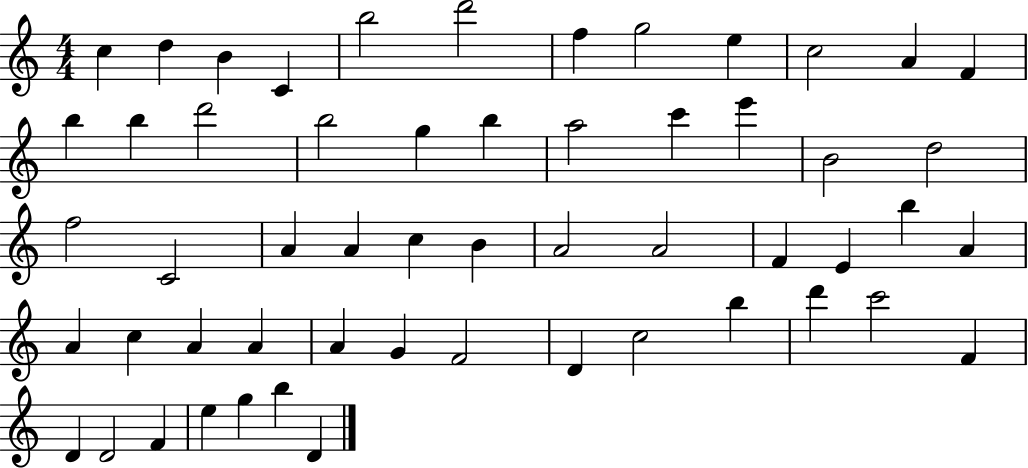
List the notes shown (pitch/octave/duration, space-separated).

C5/q D5/q B4/q C4/q B5/h D6/h F5/q G5/h E5/q C5/h A4/q F4/q B5/q B5/q D6/h B5/h G5/q B5/q A5/h C6/q E6/q B4/h D5/h F5/h C4/h A4/q A4/q C5/q B4/q A4/h A4/h F4/q E4/q B5/q A4/q A4/q C5/q A4/q A4/q A4/q G4/q F4/h D4/q C5/h B5/q D6/q C6/h F4/q D4/q D4/h F4/q E5/q G5/q B5/q D4/q